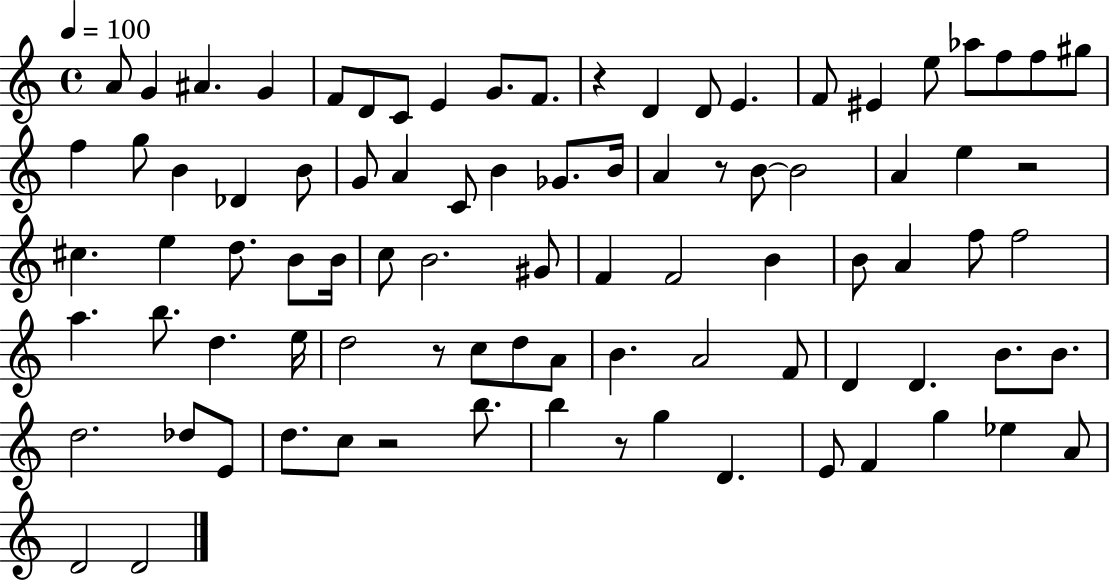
A4/e G4/q A#4/q. G4/q F4/e D4/e C4/e E4/q G4/e. F4/e. R/q D4/q D4/e E4/q. F4/e E#4/q E5/e Ab5/e F5/e F5/e G#5/e F5/q G5/e B4/q Db4/q B4/e G4/e A4/q C4/e B4/q Gb4/e. B4/s A4/q R/e B4/e B4/h A4/q E5/q R/h C#5/q. E5/q D5/e. B4/e B4/s C5/e B4/h. G#4/e F4/q F4/h B4/q B4/e A4/q F5/e F5/h A5/q. B5/e. D5/q. E5/s D5/h R/e C5/e D5/e A4/e B4/q. A4/h F4/e D4/q D4/q. B4/e. B4/e. D5/h. Db5/e E4/e D5/e. C5/e R/h B5/e. B5/q R/e G5/q D4/q. E4/e F4/q G5/q Eb5/q A4/e D4/h D4/h